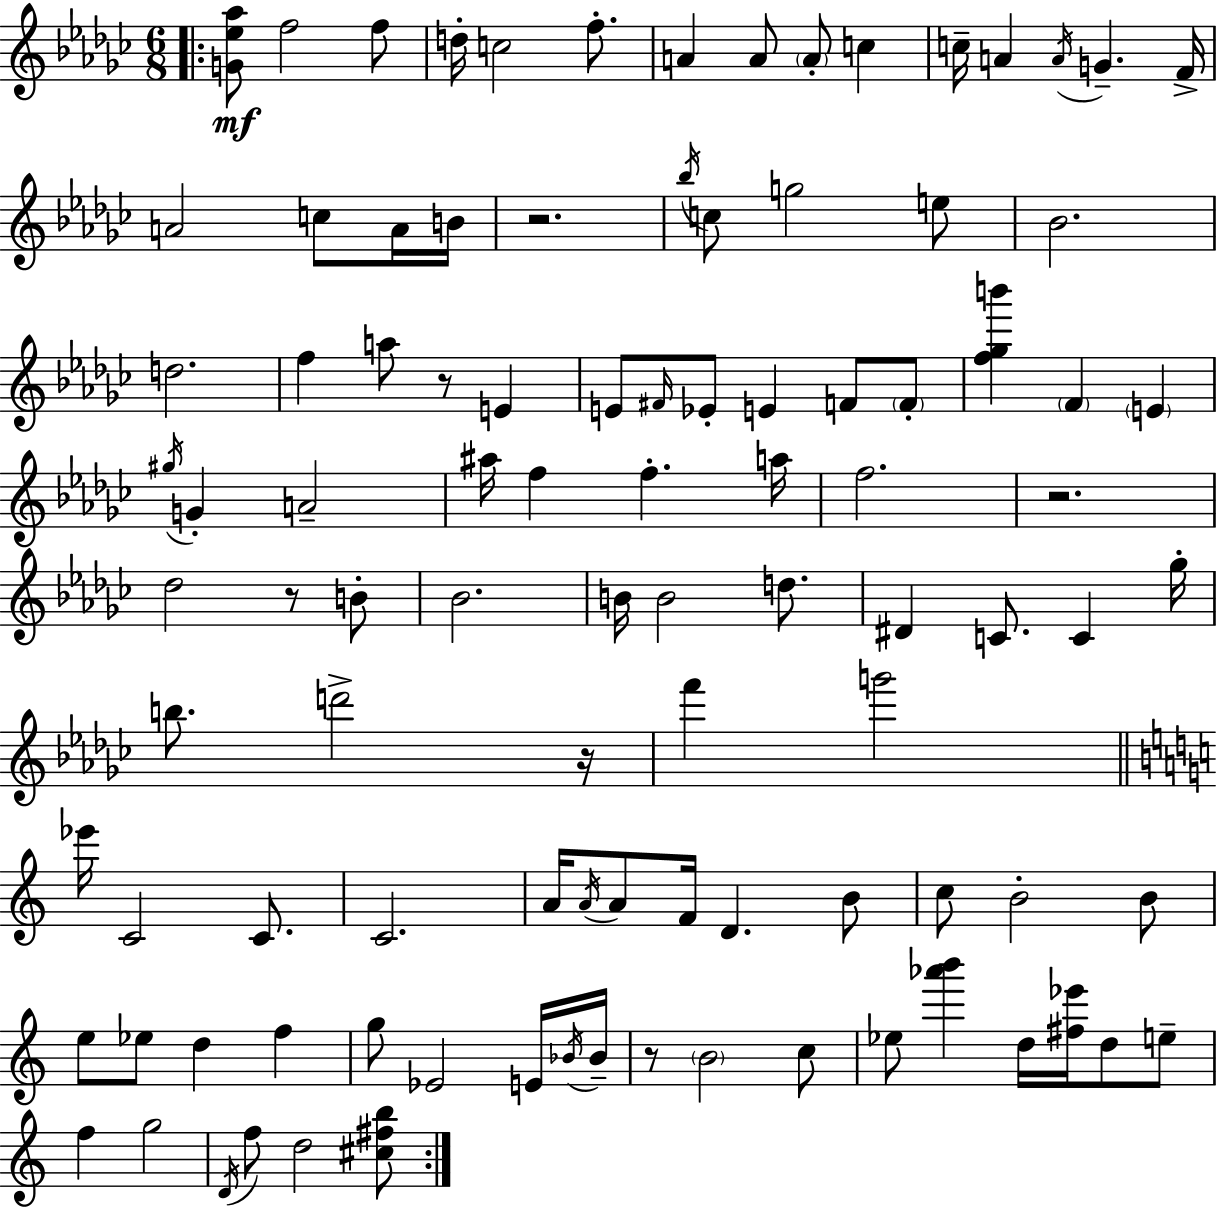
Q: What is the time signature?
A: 6/8